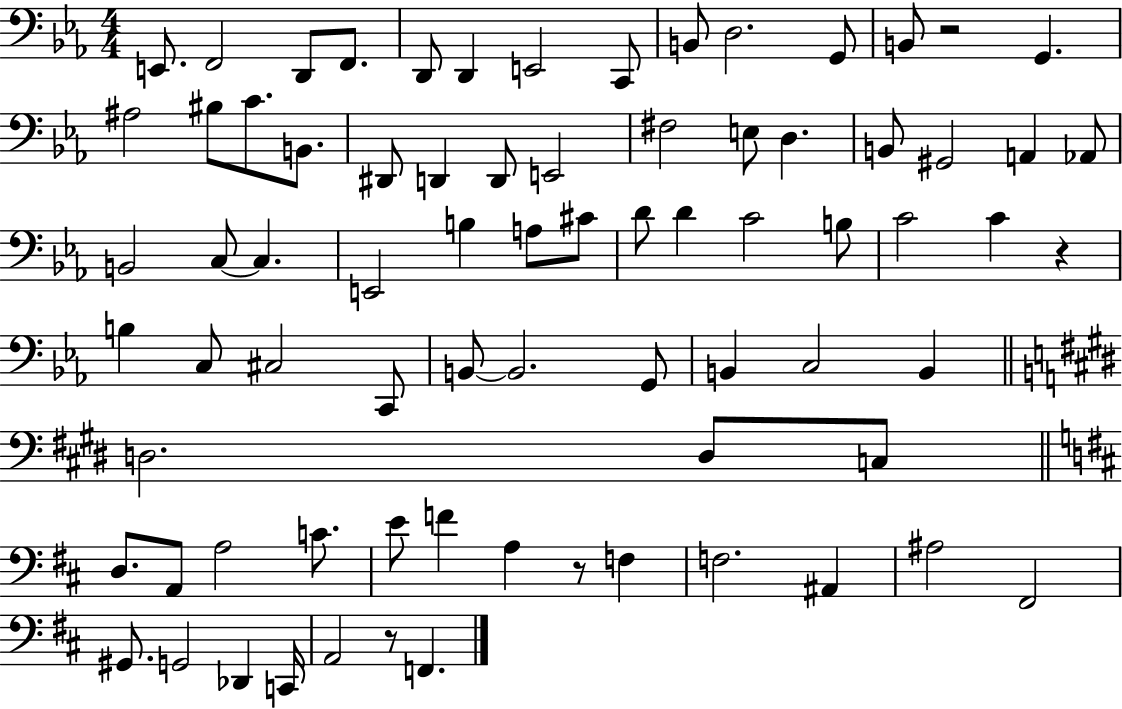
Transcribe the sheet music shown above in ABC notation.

X:1
T:
M:4/4
L:1/8
K:Eb clef=bass
=E,,3/2 F,,4 D,, F,,3/2 | D,, D,,2 =E,,4 C,, | =B,, D,6 G,, | =B,, z4 G,,3 |
^A,4 ^B, C3/2 =B,,3/2 | ^D,, =D,,2 =D,, =E,,4 | ^F,4 =E, D,3 | =B,, ^G,,4 =A,,2 _A,, |
=B,,4 C,- C,3 | =E,,4 =B,2 =A, ^C | D D2 C4 =B, | C4 C2 z2 |
=B,2 C, ^C,4 =C,, | =B,,- =B,,6 G,, | =B,,2 C,4 =B,,2 ||
K:E clef=bass
=D,6 =D, =C, ||
K:D clef=bass
D,3/2 A,, A,4 =C3/2 | E =F2 A,2 z =F,2 | =F,6 ^A,,2 | ^A,4 F,,4 |
^G,,3/2 =G,,4 _D,,2 =C,,/2 | A,,4 z =F,,3 |]